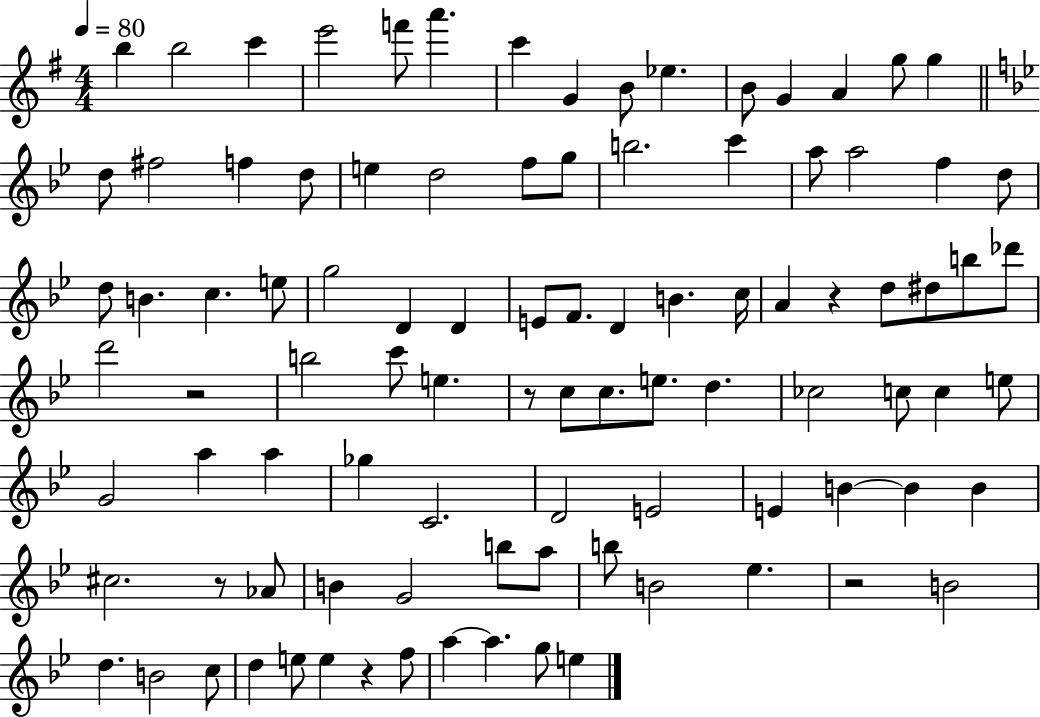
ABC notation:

X:1
T:
M:4/4
L:1/8
Q:1/4=80
K:G
b2 b4 c'2 | e'4 =f' a'3 | c'2 G2 B _e3 | B G2 A2 g g2 ||
K:Bb
d ^f4 =f2 d | =e2 d4 f g | =b6 c'2 | a a4 f2 d |
d =B3 c3 =e | g4 D2 D2 | =E F3/2 D2 =B3 c/2 | A2 z2 d ^d =b _d' |
d'4 z4 | =b4 c' =e3 | z c c3/2 =e3/2 d3 | _c4 =c =c2 =e |
G4 a2 a2 | _g2 C6 | D4 =E4 | =E2 =B2- =B2 =B2 |
^c6 z _A | =B2 G4 =b a | =b =B4 e3 | z4 =B4 |
d3 =B4 c | d2 =e =e2 z2 f | a2- a3 g =e2 |]